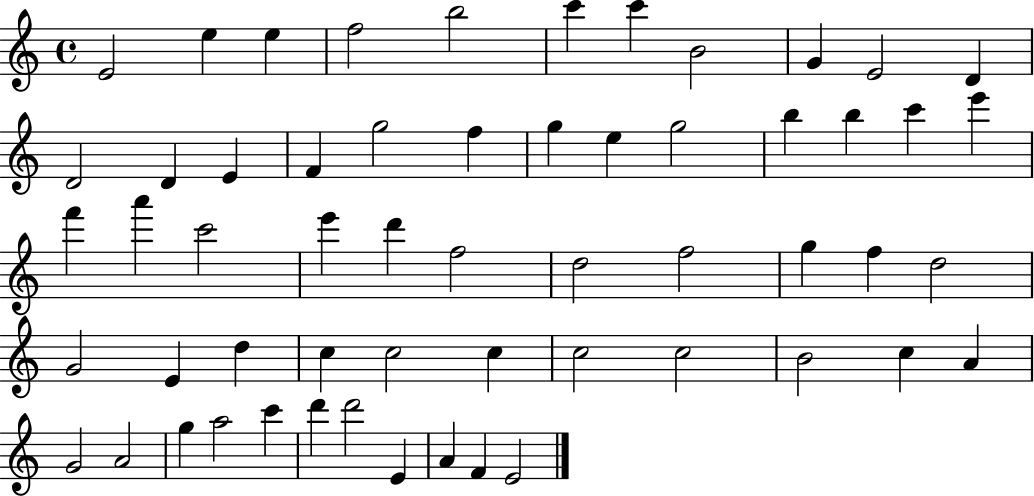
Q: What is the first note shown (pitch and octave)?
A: E4